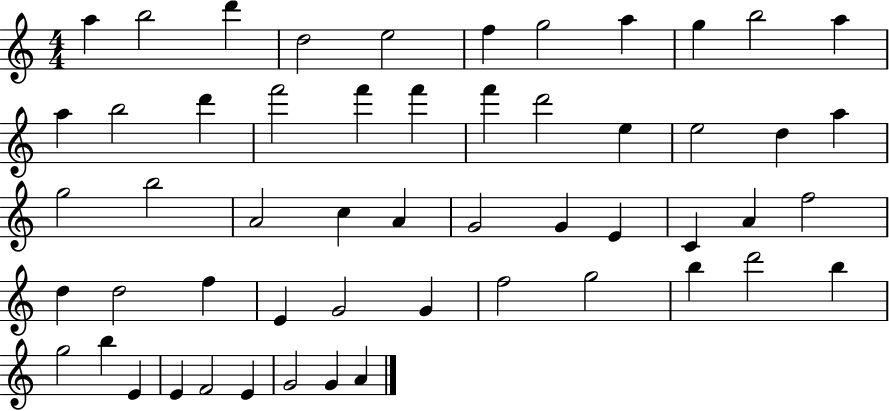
A5/q B5/h D6/q D5/h E5/h F5/q G5/h A5/q G5/q B5/h A5/q A5/q B5/h D6/q F6/h F6/q F6/q F6/q D6/h E5/q E5/h D5/q A5/q G5/h B5/h A4/h C5/q A4/q G4/h G4/q E4/q C4/q A4/q F5/h D5/q D5/h F5/q E4/q G4/h G4/q F5/h G5/h B5/q D6/h B5/q G5/h B5/q E4/q E4/q F4/h E4/q G4/h G4/q A4/q